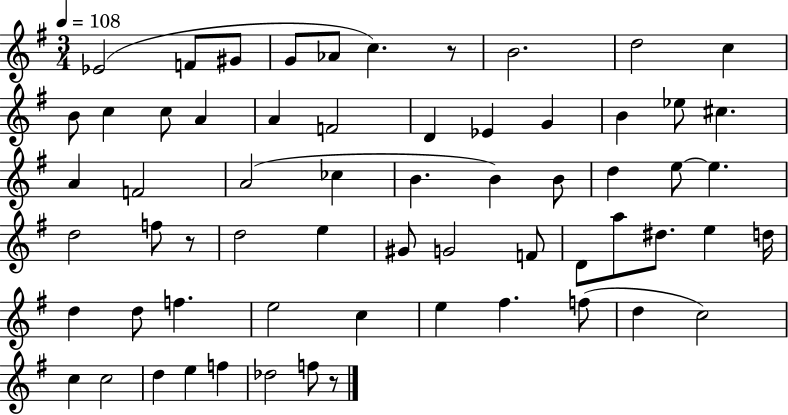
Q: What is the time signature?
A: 3/4